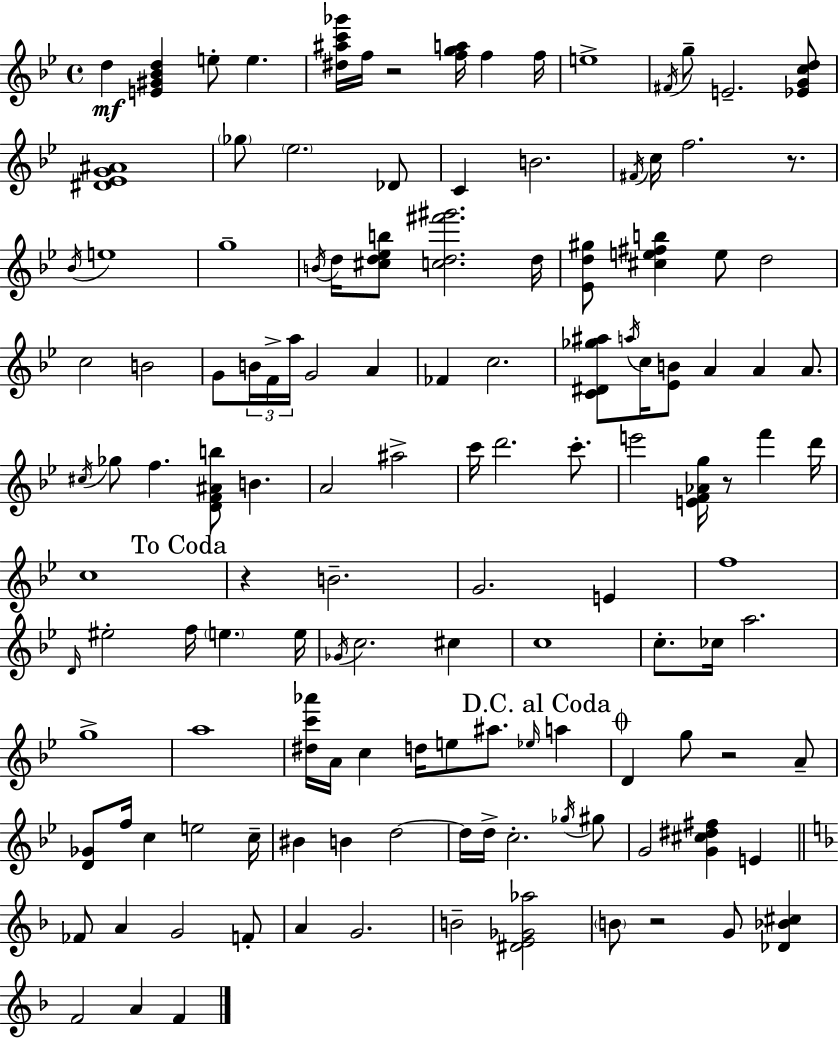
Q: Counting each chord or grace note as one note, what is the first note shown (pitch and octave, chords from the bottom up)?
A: D5